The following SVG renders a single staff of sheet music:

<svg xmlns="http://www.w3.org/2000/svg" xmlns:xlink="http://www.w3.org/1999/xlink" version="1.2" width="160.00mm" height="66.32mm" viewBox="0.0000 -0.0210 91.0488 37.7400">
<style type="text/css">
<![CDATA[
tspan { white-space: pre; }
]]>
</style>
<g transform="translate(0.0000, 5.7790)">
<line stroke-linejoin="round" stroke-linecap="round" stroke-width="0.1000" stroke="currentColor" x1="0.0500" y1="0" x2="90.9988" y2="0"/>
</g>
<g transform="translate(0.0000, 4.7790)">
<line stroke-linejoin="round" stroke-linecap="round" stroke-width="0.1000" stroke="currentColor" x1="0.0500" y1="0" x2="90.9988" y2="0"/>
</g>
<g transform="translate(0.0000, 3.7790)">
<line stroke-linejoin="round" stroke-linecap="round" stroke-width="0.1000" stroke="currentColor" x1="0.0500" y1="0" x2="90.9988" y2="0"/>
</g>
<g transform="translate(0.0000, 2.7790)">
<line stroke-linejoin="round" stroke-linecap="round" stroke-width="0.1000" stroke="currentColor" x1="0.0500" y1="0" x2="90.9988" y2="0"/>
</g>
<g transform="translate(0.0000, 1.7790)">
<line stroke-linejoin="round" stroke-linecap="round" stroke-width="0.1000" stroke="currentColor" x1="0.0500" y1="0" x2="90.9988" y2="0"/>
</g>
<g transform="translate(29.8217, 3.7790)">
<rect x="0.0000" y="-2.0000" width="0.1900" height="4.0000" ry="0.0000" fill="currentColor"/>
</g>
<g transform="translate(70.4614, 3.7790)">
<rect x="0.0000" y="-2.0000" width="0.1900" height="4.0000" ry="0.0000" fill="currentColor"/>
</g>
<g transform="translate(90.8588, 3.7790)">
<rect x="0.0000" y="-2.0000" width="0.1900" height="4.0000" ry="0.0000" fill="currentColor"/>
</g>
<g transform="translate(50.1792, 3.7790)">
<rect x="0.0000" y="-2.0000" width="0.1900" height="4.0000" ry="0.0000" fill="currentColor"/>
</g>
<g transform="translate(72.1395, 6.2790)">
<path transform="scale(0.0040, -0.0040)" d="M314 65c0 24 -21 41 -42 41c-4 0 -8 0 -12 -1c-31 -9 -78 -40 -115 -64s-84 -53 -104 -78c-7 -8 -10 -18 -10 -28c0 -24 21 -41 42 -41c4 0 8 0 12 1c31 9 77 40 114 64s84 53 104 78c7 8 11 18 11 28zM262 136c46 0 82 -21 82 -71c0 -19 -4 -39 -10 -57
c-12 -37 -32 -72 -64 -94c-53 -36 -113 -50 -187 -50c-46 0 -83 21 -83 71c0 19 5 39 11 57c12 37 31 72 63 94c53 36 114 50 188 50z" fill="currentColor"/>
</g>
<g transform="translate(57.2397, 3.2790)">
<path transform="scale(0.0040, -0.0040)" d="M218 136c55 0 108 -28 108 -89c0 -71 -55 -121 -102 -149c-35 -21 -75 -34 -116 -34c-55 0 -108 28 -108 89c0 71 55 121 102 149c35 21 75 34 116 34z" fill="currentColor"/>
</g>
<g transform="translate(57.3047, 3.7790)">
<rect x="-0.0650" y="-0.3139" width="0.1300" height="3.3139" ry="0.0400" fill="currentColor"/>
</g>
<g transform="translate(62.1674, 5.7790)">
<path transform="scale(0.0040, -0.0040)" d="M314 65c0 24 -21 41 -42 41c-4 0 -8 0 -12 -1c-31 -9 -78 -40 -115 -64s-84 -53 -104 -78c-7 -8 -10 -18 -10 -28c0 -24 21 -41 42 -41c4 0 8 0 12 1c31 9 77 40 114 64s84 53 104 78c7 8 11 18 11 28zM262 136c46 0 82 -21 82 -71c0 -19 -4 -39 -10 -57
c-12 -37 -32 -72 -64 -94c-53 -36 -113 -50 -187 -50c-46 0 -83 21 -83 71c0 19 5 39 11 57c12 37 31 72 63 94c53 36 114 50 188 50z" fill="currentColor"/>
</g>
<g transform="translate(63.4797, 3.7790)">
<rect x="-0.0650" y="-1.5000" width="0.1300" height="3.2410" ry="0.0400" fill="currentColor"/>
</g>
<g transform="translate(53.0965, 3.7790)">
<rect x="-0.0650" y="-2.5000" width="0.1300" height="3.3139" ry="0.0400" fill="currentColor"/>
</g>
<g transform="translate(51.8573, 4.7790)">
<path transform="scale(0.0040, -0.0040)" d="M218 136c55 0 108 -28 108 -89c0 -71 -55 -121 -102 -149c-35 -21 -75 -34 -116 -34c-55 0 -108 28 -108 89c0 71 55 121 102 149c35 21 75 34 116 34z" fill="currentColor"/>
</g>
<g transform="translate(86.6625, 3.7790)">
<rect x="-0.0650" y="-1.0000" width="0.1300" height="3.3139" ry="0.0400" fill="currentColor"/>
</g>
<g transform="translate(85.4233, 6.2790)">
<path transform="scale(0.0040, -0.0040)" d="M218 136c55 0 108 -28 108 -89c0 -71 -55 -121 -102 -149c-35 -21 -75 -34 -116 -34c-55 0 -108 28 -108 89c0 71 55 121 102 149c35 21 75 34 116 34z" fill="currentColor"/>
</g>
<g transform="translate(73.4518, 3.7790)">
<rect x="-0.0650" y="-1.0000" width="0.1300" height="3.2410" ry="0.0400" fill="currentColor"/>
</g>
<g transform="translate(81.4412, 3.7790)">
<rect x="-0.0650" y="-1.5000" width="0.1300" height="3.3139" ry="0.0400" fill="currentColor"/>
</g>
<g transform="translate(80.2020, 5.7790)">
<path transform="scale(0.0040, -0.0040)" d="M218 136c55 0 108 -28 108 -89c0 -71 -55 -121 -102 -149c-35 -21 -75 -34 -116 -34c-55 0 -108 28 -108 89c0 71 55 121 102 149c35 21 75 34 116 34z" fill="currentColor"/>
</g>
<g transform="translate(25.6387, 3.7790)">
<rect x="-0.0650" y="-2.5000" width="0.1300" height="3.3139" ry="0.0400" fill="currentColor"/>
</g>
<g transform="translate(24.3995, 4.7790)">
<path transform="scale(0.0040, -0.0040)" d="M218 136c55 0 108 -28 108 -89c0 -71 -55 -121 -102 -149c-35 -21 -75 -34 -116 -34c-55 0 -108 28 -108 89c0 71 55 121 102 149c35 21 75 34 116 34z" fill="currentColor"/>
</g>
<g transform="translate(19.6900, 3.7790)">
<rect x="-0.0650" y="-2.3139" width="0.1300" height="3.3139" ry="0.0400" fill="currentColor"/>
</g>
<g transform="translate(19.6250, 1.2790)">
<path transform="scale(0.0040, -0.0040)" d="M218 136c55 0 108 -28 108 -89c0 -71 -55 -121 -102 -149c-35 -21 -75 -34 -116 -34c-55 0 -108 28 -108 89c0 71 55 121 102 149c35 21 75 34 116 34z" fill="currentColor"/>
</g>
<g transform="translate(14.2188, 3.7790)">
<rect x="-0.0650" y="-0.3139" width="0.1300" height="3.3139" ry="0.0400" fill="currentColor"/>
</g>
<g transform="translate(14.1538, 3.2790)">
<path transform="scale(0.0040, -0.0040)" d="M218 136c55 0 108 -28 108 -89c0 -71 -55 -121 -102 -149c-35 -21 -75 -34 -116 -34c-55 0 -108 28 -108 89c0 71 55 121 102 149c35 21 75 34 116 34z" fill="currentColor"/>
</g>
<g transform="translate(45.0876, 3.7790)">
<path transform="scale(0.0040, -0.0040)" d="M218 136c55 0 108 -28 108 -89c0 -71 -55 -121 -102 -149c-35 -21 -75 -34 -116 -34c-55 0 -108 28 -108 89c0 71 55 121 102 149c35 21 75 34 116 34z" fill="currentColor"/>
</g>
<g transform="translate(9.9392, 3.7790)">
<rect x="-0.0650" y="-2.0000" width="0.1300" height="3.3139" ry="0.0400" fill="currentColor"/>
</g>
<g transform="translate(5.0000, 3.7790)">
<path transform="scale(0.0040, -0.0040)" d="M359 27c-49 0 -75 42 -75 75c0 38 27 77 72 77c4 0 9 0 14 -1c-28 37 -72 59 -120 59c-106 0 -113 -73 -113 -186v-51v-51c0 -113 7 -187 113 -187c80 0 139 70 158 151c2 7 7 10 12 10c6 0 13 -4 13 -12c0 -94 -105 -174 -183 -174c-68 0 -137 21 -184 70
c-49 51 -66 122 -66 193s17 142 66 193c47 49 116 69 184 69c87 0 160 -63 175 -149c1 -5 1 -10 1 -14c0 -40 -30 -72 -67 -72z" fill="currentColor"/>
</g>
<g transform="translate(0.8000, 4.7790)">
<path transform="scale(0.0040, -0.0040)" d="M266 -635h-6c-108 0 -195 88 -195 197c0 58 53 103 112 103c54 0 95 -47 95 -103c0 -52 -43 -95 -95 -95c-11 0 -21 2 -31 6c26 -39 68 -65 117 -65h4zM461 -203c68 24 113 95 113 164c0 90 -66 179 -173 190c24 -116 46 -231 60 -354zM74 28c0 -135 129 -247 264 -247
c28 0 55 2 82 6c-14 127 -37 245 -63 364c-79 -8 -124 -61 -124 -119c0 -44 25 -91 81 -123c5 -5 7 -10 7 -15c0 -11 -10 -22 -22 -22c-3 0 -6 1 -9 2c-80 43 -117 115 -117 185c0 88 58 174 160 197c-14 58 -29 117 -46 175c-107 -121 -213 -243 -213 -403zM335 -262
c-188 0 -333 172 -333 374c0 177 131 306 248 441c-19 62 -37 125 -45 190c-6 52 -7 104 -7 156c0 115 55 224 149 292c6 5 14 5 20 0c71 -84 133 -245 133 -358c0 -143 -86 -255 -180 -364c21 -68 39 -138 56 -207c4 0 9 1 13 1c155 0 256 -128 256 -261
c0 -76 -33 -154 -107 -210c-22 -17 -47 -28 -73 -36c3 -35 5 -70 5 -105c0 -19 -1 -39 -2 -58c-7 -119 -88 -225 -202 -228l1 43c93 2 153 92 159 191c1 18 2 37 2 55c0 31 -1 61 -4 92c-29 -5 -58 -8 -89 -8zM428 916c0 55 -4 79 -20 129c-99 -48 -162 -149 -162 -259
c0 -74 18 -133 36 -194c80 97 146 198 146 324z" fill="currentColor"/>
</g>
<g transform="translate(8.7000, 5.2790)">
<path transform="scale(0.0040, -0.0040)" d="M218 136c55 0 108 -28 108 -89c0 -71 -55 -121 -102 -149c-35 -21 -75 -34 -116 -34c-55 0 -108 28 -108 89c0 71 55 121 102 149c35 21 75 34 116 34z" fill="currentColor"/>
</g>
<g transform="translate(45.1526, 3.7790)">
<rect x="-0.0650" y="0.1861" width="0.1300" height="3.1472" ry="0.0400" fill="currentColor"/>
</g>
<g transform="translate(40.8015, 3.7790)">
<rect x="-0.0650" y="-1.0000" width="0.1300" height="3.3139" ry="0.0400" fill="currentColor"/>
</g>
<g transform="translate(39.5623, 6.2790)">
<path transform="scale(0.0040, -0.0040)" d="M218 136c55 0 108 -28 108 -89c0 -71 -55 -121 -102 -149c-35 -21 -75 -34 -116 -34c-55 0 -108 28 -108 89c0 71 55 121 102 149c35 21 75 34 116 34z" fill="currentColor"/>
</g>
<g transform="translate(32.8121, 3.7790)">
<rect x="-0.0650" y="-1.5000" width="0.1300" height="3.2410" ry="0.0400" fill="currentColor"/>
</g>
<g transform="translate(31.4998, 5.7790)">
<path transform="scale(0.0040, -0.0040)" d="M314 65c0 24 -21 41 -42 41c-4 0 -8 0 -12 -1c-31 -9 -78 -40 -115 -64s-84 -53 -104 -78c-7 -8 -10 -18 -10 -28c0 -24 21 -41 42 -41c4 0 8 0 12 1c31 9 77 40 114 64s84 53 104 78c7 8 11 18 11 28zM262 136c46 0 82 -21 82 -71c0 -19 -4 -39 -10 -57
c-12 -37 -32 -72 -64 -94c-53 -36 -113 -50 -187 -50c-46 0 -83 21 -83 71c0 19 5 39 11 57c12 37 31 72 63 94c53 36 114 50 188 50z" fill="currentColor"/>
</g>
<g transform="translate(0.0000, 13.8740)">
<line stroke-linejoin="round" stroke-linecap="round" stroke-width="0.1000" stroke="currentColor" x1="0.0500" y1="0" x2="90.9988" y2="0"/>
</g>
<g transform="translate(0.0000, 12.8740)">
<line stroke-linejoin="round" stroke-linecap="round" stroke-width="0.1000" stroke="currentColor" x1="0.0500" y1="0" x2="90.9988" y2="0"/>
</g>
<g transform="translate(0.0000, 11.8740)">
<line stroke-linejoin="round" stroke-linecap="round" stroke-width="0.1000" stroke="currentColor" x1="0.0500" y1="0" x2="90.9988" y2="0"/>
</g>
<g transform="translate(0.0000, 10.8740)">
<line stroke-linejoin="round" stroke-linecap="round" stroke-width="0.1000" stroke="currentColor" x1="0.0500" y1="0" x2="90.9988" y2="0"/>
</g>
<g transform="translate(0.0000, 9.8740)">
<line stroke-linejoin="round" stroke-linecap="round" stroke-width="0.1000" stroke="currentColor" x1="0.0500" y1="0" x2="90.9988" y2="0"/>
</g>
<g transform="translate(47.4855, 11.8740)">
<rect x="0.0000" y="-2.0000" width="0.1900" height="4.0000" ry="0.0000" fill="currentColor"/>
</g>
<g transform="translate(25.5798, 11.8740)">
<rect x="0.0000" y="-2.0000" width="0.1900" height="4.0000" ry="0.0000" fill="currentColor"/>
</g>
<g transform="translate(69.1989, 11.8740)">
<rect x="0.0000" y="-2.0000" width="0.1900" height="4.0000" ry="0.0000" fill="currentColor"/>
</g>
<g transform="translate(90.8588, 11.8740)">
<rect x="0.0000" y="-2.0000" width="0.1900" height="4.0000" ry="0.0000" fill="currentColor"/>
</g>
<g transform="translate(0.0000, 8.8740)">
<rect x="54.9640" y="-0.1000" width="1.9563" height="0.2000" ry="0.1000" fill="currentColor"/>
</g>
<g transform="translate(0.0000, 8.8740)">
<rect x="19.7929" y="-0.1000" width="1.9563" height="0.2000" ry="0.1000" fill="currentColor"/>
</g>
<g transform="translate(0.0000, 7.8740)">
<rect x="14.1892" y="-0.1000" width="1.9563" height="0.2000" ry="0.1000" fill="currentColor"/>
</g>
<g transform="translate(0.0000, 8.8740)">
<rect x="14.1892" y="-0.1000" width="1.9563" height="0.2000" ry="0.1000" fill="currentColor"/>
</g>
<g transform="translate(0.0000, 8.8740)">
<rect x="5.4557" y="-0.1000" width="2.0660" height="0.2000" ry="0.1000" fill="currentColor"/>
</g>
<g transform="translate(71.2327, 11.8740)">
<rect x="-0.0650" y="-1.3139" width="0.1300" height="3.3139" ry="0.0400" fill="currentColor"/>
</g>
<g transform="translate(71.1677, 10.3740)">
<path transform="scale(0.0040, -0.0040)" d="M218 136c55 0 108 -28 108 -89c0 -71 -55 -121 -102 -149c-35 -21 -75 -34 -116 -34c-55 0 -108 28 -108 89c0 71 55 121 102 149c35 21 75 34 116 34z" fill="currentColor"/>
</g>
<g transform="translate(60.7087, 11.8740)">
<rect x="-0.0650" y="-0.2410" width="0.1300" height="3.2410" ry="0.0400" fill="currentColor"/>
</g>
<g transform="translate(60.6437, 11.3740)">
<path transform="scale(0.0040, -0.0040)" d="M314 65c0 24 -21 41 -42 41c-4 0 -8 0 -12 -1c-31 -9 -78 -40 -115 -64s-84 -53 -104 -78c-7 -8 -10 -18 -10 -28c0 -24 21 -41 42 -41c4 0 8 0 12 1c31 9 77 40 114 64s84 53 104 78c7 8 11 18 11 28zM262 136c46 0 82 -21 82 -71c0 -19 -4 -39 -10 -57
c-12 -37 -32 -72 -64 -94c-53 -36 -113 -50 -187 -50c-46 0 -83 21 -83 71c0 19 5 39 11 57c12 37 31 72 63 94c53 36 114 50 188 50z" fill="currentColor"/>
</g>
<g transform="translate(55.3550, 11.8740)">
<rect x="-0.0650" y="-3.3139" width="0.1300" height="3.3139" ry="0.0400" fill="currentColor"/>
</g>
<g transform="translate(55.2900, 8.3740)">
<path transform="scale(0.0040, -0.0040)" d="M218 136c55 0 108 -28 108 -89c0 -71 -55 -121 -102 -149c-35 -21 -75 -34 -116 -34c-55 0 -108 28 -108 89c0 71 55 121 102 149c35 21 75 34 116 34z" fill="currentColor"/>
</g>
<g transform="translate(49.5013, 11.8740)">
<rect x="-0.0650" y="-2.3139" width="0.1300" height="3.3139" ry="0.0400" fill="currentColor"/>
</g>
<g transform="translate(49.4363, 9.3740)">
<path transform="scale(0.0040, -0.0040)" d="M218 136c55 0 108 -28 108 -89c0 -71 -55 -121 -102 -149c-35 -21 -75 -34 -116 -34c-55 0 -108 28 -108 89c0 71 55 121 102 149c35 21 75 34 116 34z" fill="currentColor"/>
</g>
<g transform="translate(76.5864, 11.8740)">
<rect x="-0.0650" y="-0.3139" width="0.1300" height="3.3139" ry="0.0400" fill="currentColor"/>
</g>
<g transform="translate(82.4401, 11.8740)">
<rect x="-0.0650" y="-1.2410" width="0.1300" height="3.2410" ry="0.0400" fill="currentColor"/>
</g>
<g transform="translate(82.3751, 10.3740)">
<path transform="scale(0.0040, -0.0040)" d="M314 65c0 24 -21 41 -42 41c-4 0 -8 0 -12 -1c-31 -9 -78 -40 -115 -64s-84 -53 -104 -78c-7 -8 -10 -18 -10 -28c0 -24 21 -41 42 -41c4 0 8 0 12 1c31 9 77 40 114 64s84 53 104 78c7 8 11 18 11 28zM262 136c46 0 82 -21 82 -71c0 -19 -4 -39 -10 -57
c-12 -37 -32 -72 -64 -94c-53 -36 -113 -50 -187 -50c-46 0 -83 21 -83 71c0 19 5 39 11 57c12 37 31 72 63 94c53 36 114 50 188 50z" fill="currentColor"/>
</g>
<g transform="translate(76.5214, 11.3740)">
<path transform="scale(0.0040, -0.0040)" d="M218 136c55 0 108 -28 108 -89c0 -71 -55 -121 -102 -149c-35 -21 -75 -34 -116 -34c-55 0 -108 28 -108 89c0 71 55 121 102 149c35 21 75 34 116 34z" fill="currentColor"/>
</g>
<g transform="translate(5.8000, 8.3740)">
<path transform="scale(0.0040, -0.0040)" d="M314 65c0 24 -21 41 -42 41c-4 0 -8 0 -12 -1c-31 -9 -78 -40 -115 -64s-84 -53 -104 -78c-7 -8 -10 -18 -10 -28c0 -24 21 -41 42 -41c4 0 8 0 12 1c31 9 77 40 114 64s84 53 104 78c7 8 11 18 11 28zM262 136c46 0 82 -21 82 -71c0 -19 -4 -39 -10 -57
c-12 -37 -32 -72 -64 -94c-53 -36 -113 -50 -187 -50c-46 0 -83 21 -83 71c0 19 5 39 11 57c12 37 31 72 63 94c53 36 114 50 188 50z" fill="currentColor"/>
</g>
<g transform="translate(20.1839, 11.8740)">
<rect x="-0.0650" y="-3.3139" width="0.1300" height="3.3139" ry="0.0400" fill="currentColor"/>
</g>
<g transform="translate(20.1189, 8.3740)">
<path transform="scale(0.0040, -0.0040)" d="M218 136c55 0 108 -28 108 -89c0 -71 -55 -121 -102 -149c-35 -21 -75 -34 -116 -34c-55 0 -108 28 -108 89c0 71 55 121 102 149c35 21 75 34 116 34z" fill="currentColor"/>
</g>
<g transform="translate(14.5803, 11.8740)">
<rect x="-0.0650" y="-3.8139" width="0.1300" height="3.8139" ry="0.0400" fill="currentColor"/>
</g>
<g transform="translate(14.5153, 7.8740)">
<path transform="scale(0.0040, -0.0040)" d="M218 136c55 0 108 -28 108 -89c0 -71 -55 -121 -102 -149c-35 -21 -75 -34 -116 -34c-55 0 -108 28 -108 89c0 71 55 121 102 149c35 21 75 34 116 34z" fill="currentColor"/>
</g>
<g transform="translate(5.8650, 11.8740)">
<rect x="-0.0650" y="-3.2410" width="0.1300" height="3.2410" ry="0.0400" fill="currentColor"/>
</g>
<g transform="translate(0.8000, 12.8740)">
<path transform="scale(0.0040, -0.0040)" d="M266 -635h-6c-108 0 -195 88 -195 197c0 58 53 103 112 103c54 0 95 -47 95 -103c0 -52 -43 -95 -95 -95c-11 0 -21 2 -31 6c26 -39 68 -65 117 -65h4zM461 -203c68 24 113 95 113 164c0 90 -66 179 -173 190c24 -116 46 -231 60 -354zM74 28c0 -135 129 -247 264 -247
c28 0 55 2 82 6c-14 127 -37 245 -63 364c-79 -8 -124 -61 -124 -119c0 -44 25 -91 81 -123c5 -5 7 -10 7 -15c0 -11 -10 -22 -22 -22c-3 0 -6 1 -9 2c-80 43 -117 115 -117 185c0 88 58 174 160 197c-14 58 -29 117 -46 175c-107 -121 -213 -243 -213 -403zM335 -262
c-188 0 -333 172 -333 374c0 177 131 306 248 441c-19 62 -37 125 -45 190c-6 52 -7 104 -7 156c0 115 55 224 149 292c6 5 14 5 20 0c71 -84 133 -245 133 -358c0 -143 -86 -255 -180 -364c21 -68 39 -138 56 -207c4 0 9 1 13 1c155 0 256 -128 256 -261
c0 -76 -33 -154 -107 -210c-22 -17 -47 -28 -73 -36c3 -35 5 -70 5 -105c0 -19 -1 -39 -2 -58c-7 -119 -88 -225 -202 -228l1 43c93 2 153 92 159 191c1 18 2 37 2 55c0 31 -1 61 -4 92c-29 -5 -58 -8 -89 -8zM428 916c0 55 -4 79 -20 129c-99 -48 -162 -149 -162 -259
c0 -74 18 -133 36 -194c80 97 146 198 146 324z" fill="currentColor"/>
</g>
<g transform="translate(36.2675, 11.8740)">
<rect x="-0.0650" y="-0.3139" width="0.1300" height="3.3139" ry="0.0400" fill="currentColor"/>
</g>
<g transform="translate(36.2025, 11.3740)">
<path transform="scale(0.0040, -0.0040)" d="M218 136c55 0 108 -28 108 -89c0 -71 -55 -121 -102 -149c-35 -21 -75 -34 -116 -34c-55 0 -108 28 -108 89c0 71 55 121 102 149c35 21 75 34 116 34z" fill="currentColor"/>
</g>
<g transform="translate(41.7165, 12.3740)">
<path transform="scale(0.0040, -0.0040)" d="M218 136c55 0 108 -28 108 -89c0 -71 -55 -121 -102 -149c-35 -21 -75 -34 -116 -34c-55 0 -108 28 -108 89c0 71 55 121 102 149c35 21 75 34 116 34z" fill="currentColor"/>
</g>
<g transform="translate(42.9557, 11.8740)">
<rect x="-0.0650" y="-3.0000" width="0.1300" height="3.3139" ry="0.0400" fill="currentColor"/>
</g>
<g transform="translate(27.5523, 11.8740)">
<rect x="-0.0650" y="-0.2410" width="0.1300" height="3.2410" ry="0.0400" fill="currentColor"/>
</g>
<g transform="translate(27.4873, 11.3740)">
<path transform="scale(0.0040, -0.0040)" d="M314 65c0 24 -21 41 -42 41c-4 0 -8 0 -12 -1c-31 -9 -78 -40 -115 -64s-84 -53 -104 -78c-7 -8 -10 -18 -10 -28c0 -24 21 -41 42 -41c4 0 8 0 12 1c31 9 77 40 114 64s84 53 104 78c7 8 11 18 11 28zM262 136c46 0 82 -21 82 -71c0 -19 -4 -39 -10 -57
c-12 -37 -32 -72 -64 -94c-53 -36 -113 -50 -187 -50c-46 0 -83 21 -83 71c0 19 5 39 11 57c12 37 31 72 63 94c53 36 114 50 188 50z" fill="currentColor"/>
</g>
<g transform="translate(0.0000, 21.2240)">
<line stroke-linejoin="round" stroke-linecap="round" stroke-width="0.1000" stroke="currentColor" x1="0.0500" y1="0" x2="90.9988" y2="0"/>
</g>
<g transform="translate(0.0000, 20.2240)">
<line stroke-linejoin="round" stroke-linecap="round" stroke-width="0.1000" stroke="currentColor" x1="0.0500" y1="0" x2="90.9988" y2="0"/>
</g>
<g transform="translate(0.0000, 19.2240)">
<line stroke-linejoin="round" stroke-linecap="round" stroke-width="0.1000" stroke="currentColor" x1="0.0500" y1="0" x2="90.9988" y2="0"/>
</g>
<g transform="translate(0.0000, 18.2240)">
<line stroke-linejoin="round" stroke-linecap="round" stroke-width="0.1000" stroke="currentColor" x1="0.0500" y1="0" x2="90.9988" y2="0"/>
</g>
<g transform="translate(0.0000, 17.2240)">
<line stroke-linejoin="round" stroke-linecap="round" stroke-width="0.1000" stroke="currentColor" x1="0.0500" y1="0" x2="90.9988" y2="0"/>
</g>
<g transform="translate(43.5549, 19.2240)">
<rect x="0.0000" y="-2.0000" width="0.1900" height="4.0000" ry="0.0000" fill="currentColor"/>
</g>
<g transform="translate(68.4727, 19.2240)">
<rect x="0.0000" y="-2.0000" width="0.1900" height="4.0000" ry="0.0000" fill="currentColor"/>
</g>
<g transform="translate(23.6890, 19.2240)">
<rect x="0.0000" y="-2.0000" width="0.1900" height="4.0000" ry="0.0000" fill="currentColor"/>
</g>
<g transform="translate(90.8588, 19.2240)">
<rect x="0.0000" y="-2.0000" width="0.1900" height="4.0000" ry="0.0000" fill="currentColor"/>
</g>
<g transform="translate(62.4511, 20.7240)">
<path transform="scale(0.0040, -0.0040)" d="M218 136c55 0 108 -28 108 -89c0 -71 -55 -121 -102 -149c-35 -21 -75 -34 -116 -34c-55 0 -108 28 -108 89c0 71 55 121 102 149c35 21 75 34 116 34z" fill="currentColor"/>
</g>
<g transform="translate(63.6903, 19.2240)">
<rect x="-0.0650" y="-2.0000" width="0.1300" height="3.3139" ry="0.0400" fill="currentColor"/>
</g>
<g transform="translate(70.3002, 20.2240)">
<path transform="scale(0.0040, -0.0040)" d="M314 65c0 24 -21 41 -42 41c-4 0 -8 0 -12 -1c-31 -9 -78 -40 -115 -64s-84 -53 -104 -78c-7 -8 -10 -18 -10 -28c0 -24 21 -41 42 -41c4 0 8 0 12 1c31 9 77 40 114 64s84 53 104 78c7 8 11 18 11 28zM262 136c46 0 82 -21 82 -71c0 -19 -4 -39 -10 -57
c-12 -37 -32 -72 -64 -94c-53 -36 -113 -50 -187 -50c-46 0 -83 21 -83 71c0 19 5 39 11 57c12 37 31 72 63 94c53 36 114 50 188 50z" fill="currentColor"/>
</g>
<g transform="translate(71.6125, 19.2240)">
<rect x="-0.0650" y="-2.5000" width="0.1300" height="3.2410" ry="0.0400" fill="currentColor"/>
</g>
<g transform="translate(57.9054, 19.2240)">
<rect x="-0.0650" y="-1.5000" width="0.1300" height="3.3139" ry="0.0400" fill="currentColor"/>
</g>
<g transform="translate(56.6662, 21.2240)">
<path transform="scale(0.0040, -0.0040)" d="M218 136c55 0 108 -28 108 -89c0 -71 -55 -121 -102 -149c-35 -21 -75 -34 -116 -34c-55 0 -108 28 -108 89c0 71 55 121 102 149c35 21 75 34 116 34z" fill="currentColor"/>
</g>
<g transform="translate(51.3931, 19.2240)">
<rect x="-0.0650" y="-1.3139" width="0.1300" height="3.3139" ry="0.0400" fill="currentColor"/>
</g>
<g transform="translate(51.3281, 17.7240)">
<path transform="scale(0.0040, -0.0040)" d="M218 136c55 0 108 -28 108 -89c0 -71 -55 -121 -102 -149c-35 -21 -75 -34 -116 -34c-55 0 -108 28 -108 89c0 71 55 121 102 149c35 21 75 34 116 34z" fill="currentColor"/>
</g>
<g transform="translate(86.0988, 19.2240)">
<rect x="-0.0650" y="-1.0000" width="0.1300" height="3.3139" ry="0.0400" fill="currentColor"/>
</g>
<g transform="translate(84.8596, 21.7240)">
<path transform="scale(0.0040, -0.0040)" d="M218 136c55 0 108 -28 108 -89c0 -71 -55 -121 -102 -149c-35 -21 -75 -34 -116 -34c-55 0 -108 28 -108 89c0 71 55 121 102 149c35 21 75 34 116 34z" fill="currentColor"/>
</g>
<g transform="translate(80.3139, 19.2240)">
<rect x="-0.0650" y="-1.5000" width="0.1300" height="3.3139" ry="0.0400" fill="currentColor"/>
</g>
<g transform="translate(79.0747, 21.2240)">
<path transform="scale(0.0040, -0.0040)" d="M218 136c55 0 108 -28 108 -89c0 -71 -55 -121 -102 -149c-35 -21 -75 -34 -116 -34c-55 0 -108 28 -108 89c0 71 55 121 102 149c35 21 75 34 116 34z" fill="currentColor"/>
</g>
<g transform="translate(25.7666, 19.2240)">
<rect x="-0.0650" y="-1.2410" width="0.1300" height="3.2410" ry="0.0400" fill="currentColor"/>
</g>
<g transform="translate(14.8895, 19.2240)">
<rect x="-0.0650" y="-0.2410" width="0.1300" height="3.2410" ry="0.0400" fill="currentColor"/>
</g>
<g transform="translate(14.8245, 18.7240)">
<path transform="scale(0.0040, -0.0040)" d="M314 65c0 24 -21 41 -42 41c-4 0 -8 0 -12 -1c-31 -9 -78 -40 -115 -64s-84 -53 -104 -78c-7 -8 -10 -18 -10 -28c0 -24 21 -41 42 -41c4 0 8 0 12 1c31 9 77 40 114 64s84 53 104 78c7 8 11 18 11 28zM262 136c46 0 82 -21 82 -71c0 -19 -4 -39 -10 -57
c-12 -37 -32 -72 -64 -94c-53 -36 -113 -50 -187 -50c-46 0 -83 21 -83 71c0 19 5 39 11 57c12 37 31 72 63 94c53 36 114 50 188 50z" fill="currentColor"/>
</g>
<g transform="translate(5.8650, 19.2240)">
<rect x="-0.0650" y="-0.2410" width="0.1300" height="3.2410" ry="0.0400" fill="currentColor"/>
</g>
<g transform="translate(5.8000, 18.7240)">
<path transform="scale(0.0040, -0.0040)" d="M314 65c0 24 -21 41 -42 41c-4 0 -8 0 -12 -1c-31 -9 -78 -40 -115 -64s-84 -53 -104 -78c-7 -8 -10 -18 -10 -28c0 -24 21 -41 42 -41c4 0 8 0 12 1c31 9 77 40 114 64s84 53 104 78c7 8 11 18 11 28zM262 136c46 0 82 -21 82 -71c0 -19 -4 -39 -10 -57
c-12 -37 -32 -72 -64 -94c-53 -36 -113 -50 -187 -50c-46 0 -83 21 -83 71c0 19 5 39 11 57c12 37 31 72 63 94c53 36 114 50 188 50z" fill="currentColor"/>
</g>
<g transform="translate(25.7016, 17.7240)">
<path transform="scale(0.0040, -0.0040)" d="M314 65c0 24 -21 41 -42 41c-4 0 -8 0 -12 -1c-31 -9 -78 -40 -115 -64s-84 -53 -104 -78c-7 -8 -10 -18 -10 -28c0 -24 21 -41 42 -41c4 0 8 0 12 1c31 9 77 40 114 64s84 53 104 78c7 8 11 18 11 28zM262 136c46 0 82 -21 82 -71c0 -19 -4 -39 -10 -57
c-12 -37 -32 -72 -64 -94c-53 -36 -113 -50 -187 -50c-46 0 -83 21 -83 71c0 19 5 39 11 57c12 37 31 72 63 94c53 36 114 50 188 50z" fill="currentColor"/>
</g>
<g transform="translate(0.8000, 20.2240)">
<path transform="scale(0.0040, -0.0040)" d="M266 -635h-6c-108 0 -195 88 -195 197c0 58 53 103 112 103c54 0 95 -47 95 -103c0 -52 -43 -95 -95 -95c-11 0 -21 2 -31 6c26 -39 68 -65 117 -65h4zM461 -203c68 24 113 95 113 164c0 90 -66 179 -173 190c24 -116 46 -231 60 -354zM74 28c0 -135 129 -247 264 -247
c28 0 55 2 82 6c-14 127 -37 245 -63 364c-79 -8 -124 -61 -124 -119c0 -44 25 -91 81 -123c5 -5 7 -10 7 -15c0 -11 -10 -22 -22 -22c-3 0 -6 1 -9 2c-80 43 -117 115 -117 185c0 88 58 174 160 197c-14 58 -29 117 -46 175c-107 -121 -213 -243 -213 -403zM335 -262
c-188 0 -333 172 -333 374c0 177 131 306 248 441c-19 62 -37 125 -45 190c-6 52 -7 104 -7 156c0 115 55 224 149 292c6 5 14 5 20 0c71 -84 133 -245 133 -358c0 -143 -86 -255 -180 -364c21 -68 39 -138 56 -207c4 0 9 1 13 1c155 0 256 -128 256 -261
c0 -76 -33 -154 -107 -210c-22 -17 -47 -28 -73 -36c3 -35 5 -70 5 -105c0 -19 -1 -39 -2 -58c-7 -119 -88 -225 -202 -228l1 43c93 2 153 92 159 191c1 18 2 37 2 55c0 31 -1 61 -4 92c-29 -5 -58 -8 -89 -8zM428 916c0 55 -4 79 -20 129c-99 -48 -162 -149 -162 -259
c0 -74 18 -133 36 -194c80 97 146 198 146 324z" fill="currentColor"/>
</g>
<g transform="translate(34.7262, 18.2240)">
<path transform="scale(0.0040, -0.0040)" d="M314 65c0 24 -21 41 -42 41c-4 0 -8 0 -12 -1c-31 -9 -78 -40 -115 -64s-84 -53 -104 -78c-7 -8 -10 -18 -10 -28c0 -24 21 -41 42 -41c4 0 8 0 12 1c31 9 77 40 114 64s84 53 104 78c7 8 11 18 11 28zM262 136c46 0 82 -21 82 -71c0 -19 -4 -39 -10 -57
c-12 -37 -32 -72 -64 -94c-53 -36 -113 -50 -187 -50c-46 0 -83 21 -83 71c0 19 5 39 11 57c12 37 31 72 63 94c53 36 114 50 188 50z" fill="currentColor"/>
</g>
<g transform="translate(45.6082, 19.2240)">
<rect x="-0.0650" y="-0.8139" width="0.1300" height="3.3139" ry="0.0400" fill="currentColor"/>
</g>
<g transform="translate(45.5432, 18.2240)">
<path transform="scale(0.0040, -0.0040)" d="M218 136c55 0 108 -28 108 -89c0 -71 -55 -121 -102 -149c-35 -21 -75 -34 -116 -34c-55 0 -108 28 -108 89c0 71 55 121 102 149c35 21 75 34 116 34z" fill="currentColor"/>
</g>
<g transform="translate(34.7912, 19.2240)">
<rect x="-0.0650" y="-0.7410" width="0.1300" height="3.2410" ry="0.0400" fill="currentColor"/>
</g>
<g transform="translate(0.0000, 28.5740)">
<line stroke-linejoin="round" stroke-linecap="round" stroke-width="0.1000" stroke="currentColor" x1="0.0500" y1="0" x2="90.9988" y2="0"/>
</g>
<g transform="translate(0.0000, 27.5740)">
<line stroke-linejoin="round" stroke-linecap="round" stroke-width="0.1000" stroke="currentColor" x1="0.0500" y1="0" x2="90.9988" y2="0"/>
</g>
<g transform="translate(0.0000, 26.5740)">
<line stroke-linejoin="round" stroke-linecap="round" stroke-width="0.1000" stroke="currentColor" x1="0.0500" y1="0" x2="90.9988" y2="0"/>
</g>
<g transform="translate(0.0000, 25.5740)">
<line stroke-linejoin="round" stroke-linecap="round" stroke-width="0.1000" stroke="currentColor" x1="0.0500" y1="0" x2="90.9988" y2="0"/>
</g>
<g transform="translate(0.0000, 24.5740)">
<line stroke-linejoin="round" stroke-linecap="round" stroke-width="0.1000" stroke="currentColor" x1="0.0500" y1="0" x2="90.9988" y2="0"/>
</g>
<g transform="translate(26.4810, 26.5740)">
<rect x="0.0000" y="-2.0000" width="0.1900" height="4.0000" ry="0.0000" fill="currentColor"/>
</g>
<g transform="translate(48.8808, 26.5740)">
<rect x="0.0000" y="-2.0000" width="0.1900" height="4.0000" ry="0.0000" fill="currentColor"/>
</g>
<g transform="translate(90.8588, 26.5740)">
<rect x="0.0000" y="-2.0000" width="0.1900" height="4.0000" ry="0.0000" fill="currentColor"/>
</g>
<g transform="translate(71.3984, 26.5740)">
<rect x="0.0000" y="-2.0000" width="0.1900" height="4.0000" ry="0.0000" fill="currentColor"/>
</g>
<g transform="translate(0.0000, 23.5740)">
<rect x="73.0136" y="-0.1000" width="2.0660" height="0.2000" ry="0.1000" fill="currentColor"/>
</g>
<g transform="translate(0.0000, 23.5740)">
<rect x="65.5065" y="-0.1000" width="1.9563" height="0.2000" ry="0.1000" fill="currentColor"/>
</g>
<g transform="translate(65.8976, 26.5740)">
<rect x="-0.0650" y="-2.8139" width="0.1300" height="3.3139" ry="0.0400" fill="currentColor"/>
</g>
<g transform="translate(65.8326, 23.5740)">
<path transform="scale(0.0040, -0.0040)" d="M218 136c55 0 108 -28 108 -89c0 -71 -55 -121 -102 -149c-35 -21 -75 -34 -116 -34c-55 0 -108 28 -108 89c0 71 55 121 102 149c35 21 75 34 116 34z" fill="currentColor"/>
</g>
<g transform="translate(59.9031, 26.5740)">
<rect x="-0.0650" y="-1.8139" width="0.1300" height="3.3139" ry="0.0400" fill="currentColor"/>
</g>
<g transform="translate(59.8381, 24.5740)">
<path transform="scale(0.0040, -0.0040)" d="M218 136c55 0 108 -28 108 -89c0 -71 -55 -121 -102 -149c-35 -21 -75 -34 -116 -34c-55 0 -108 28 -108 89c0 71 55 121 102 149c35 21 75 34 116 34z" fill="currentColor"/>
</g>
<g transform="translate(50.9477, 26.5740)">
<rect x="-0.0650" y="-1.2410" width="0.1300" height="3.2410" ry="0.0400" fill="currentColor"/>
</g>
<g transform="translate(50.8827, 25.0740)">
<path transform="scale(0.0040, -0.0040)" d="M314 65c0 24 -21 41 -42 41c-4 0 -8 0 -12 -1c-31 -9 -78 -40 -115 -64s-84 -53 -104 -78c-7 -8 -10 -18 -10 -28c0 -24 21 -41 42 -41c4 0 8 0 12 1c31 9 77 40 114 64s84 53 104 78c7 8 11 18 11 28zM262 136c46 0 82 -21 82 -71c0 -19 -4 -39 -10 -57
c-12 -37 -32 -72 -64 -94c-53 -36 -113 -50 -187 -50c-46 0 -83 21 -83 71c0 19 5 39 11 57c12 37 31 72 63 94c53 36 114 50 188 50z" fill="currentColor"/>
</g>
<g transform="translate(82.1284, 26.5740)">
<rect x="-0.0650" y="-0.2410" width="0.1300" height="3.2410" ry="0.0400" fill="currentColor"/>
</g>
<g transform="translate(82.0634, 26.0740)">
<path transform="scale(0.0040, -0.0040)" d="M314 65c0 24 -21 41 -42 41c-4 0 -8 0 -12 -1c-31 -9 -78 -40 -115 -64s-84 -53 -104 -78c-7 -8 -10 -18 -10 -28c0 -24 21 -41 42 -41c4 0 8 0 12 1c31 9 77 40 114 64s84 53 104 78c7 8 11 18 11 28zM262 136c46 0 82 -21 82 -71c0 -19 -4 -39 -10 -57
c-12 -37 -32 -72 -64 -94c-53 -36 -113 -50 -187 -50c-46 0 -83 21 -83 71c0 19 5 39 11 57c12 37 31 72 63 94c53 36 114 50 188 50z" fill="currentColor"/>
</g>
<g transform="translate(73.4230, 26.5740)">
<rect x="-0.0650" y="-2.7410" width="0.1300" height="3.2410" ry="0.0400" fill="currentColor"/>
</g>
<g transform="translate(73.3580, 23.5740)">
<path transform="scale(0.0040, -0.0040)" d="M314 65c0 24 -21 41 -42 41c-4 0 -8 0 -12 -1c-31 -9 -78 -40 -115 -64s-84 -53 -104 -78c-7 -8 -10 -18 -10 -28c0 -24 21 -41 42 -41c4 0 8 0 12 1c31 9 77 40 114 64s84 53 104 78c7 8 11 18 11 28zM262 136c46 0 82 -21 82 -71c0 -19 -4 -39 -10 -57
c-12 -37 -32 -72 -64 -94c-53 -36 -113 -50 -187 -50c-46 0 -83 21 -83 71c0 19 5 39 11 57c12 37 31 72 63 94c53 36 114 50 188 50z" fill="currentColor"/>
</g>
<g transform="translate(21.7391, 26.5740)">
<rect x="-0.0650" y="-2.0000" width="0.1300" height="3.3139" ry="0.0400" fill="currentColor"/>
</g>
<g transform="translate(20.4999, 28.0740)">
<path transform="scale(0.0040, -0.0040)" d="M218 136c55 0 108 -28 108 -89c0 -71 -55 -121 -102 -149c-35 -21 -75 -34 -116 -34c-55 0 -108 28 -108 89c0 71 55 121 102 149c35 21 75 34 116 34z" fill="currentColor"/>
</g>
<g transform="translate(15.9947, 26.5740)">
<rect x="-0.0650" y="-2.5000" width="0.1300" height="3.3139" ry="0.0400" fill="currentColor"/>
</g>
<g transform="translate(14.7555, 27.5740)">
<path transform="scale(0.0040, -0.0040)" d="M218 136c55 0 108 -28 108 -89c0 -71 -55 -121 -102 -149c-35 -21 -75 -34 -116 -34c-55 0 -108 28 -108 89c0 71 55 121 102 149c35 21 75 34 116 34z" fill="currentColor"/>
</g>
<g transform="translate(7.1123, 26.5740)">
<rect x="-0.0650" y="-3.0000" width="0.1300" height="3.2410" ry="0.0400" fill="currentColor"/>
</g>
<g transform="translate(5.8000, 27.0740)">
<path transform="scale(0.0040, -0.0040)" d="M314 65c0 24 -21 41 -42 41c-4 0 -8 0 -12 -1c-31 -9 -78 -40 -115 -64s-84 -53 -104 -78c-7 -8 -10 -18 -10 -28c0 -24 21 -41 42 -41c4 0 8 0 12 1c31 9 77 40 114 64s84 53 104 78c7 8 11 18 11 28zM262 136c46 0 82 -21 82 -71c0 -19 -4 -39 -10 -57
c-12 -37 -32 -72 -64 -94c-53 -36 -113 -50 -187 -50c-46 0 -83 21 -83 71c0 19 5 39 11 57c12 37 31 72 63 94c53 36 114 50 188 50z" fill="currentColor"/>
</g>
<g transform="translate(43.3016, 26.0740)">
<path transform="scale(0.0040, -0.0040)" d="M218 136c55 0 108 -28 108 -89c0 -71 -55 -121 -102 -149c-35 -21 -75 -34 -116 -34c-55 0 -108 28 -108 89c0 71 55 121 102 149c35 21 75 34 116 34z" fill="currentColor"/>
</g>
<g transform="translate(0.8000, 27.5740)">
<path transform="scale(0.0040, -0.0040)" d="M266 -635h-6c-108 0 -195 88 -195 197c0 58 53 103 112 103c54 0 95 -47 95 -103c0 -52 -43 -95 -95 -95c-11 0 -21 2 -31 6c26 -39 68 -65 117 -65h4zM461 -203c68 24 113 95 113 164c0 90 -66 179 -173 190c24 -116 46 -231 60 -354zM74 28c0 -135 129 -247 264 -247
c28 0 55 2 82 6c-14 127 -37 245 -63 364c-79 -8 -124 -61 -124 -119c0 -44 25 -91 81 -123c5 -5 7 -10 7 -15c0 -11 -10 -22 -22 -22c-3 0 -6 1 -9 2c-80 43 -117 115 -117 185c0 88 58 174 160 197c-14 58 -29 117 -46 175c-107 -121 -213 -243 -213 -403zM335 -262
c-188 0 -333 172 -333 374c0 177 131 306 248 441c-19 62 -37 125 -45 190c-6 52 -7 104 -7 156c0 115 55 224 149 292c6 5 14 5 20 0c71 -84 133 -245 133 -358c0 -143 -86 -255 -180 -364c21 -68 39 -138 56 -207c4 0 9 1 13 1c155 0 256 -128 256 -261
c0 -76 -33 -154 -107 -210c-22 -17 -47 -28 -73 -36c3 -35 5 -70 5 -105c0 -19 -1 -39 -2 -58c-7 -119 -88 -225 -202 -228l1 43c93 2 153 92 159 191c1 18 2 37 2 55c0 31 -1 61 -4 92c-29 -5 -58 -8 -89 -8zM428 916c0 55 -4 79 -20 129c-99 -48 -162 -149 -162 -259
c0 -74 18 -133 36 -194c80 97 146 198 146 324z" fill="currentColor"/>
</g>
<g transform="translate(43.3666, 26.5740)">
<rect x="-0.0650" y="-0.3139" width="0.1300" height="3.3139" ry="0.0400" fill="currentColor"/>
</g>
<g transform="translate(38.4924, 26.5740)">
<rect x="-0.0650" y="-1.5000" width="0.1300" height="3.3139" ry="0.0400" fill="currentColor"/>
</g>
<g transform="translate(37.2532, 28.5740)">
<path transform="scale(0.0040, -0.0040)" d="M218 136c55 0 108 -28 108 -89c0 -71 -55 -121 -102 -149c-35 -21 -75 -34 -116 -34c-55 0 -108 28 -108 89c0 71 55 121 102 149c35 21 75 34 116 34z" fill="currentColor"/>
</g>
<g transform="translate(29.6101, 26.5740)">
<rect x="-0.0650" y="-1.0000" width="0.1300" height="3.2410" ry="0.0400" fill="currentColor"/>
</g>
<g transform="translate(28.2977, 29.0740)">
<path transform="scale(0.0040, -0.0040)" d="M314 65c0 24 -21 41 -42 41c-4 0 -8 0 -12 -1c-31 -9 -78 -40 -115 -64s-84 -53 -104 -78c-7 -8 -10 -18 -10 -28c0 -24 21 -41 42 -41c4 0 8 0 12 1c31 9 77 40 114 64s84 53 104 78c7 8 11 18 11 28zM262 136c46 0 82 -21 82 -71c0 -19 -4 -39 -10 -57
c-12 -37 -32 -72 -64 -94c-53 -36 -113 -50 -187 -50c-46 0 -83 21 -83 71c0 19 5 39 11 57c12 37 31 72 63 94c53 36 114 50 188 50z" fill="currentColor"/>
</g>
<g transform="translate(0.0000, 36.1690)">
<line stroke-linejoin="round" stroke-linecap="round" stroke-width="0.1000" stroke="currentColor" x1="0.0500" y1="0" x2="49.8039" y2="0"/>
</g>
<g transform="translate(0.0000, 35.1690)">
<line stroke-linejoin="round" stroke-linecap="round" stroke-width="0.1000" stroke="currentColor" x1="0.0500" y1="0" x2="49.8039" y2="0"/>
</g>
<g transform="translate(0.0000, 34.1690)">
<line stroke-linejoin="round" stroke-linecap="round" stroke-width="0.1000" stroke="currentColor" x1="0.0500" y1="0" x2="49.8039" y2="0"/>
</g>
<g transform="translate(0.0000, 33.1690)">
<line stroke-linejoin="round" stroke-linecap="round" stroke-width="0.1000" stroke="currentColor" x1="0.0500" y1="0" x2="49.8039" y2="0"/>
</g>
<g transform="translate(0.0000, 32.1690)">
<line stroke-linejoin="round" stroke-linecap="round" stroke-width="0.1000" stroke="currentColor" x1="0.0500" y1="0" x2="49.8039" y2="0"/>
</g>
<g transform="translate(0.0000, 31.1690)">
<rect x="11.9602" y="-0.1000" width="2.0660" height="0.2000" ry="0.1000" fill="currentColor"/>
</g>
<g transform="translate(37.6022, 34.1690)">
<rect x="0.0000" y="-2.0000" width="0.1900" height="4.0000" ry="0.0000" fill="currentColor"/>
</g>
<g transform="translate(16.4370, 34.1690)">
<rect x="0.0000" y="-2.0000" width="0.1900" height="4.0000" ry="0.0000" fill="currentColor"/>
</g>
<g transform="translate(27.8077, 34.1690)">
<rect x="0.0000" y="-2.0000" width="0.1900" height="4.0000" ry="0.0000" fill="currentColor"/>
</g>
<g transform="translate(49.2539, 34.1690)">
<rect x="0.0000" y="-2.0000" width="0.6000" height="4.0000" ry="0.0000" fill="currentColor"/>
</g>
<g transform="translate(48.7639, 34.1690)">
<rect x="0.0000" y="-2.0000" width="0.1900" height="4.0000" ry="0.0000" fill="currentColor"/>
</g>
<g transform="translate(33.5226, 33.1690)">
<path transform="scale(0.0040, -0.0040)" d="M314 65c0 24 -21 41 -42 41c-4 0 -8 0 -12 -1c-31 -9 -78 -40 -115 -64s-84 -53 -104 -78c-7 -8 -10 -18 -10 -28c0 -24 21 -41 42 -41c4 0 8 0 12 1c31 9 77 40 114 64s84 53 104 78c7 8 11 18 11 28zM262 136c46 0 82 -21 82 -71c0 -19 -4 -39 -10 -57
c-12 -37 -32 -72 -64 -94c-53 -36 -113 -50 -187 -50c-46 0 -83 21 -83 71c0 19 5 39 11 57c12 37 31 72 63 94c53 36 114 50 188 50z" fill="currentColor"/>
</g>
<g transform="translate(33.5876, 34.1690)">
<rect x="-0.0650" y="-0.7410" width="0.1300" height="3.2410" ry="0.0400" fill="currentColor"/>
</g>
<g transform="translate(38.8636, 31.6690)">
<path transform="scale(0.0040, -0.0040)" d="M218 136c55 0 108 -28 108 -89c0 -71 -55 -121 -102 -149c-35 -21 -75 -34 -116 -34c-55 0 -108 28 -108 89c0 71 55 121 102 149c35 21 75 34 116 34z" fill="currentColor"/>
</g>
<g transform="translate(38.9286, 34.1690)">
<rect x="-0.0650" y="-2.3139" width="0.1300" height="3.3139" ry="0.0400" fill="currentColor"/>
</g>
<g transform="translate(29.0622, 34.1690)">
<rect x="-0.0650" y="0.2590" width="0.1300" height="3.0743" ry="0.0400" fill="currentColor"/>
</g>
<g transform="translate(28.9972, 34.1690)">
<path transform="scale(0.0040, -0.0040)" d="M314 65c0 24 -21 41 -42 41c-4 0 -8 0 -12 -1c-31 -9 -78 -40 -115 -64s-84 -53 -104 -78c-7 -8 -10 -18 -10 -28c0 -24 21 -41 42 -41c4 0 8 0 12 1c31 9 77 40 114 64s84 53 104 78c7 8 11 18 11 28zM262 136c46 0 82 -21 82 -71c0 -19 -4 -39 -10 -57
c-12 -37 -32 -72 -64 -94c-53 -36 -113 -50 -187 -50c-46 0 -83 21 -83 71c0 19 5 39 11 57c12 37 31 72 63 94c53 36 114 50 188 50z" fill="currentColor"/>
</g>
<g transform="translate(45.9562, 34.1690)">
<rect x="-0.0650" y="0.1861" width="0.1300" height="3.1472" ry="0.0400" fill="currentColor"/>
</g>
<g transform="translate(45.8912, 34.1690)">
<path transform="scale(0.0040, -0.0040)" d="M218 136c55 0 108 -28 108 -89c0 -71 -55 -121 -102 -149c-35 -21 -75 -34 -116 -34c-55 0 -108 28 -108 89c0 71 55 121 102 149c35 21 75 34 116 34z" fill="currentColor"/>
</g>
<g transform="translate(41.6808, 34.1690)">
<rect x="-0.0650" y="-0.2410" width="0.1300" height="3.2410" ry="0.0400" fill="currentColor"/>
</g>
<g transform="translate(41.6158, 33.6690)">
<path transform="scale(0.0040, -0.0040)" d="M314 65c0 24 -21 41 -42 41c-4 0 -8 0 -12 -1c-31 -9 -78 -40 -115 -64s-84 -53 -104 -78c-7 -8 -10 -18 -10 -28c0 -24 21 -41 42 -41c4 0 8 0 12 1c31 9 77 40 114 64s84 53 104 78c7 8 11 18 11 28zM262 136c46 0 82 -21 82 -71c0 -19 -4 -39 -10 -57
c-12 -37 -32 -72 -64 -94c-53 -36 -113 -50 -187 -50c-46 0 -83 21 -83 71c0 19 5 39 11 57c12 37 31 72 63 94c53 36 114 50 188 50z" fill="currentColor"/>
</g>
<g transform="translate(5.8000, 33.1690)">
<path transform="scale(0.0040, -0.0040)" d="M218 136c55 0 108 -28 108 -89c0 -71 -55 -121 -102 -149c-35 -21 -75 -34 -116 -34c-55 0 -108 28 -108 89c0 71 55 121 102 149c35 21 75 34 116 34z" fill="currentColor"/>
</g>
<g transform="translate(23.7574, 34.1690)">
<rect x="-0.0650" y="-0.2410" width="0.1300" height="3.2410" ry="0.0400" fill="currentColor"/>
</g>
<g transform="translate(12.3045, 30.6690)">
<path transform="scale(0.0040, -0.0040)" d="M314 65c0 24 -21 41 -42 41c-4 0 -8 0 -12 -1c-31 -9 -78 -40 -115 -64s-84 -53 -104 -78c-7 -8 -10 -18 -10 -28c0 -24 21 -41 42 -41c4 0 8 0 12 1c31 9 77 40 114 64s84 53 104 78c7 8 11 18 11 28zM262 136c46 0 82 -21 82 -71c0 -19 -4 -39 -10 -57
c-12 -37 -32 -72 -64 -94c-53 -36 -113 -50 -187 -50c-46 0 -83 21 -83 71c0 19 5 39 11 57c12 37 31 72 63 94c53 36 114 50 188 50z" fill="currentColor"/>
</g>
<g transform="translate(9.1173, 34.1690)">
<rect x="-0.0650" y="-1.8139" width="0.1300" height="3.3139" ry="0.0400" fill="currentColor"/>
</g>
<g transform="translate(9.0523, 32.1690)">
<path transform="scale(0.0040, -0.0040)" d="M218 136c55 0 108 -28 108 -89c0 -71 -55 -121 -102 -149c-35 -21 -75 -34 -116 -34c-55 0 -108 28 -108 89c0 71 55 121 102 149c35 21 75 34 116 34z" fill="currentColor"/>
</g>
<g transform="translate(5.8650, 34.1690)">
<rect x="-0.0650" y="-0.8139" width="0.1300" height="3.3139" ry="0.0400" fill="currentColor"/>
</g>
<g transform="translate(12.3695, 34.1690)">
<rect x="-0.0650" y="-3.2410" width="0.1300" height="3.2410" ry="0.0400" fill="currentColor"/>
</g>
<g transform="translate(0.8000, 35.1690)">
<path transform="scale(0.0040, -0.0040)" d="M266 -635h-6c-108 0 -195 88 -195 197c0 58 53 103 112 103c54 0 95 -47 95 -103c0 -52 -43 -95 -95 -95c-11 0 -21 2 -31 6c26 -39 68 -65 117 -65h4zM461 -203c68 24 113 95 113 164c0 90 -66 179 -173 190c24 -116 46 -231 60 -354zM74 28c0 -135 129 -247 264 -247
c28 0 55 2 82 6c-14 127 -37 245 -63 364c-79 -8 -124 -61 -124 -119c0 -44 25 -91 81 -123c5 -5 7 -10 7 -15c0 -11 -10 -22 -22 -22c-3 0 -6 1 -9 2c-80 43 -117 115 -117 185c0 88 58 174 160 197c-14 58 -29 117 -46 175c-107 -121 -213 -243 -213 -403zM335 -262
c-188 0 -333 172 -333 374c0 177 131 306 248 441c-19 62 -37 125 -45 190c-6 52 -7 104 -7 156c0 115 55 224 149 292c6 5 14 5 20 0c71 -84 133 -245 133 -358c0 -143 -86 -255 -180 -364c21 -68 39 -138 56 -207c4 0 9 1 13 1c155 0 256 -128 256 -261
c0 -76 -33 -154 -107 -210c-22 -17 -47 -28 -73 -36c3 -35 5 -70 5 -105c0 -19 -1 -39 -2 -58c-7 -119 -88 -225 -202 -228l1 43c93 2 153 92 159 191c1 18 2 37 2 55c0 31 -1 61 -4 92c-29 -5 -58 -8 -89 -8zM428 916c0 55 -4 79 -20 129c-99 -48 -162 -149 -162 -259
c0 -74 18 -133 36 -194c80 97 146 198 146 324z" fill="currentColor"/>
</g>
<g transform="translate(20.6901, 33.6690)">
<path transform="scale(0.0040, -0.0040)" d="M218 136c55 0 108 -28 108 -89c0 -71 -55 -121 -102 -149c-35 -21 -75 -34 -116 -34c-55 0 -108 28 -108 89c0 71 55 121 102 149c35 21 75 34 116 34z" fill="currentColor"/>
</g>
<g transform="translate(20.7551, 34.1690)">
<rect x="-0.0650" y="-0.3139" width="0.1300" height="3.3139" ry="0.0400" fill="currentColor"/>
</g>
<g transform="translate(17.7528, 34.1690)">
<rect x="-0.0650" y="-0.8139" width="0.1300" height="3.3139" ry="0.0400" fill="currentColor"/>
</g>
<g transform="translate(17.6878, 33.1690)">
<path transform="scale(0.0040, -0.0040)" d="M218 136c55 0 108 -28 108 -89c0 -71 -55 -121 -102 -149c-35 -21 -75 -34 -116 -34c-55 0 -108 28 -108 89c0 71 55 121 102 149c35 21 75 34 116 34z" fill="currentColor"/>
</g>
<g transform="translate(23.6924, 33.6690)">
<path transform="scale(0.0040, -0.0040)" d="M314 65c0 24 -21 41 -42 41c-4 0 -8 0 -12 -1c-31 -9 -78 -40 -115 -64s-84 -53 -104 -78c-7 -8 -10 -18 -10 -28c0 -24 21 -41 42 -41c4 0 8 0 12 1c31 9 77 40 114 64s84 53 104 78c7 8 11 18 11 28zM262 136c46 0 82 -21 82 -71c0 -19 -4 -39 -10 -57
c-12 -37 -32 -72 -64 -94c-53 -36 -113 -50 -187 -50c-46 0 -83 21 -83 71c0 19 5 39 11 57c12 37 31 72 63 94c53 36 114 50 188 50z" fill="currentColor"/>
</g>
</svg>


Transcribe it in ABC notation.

X:1
T:
M:C
L:1/8
K:C
F2 c2 g2 G2 | E4 D2 B2 | G2 c2 E4 | D4 E2 D2 |
b4 c'2 b2 | c4 c2 A2 | g2 b2 c4 | e2 c2 e4 |
c4 c4 | e4 d4 | d2 e2 E2 F2 | G4 E2 D2 |
A4 G2 F2 | D4 E2 c2 | e4 f2 a2 | a4 c4 |
d2 f2 b4 | d2 c2 c4 | B4 d4 | g2 c4 B2 |]